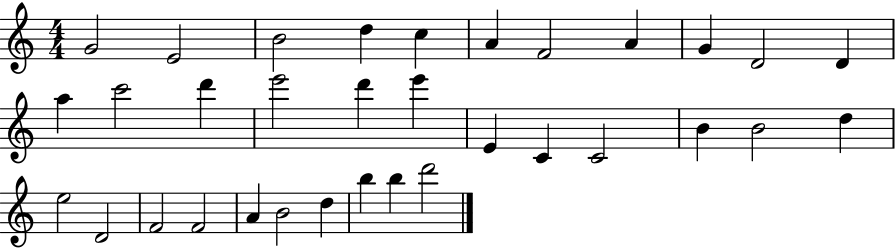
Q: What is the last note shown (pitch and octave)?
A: D6